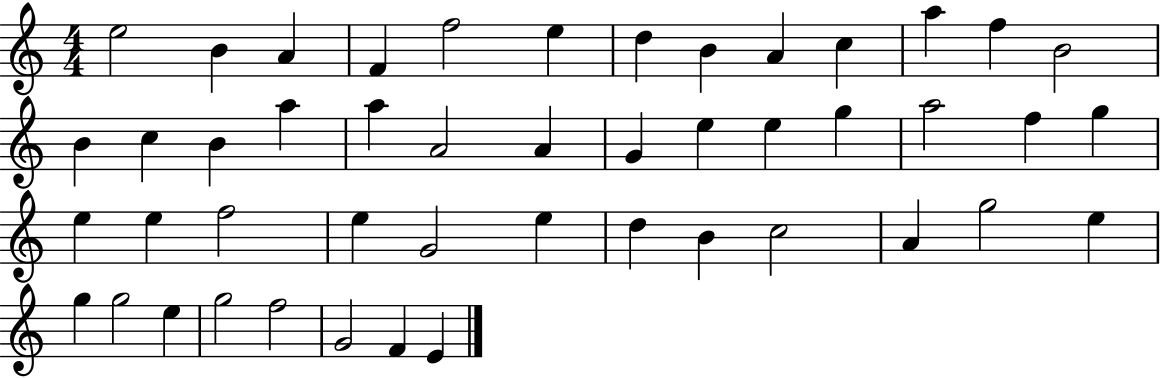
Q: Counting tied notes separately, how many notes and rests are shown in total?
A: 47